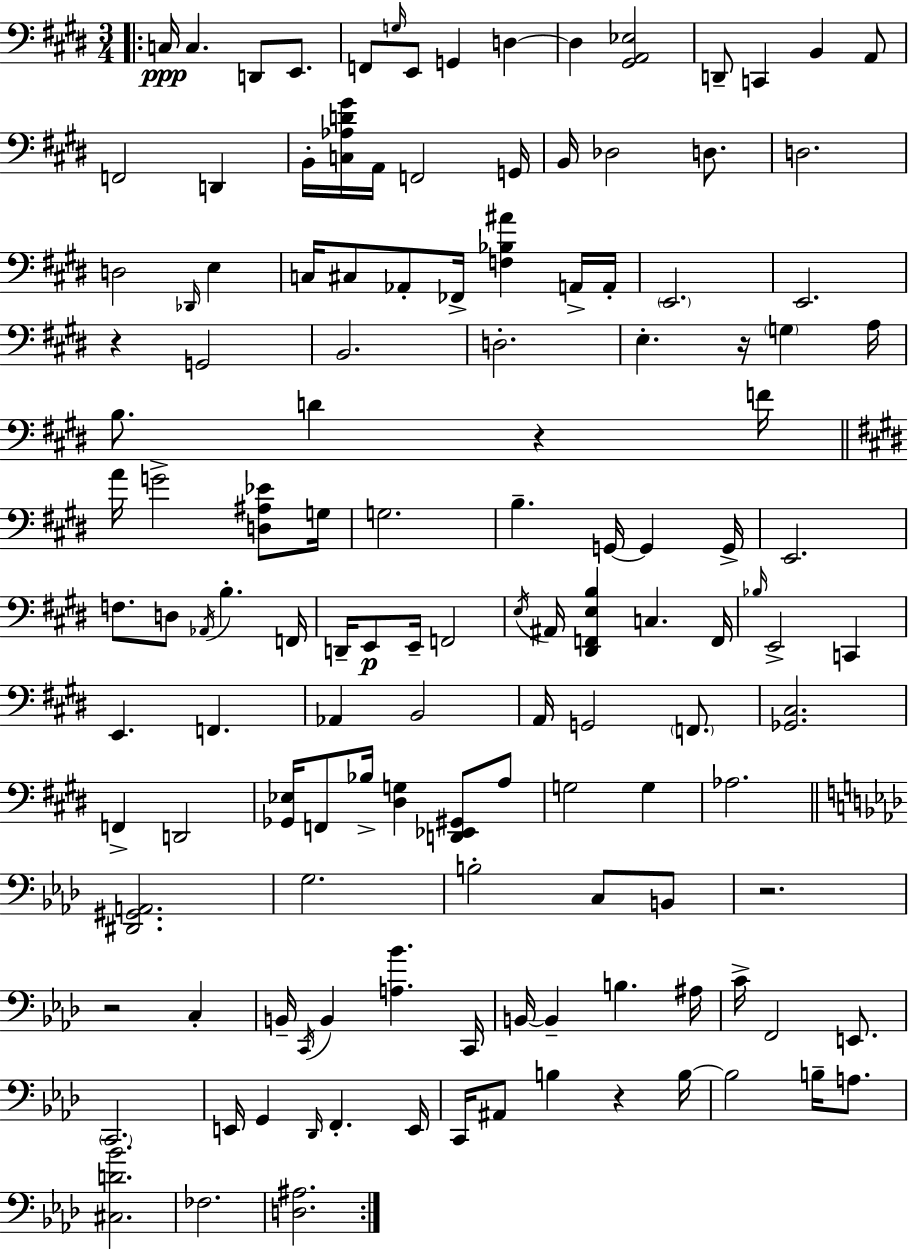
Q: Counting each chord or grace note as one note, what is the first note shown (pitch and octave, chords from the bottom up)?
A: C3